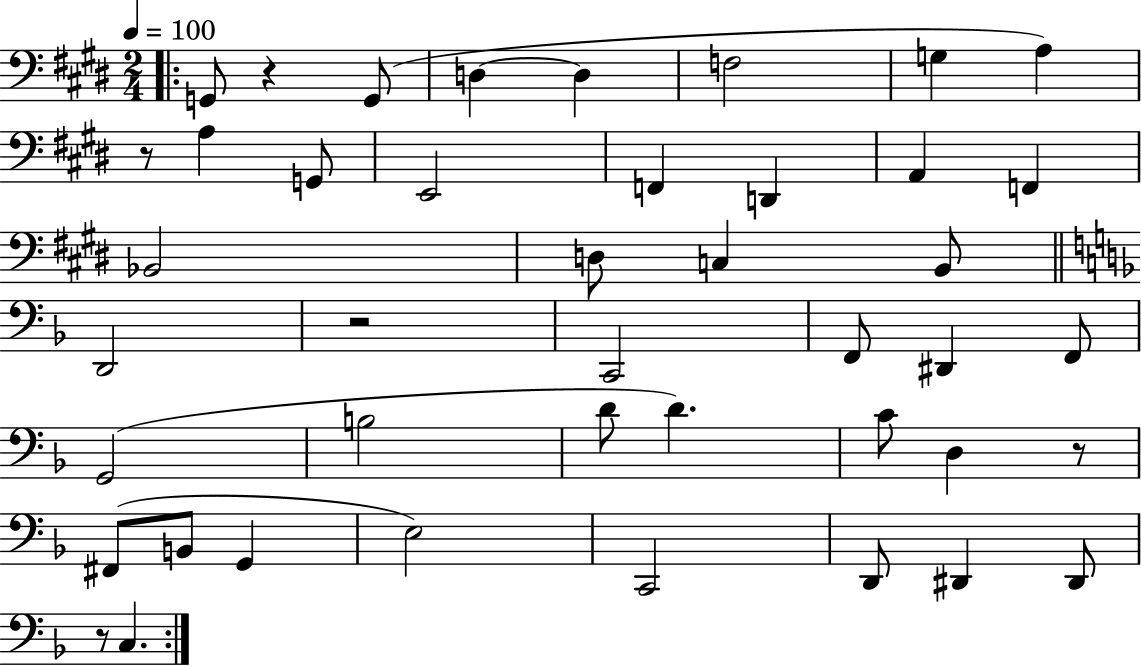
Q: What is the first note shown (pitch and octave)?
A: G2